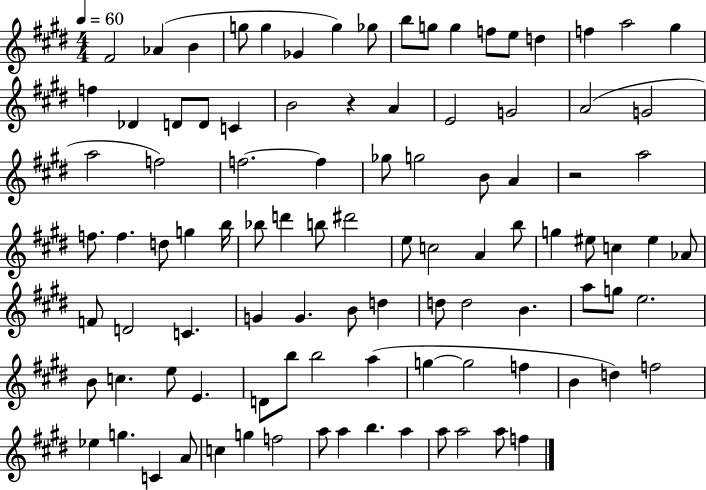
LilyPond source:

{
  \clef treble
  \numericTimeSignature
  \time 4/4
  \key e \major
  \tempo 4 = 60
  fis'2 aes'4( b'4 | g''8 g''4 ges'4 g''4) ges''8 | b''8 g''8 g''4 f''8 e''8 d''4 | f''4 a''2 gis''4 | \break f''4 des'4 d'8 d'8 c'4 | b'2 r4 a'4 | e'2 g'2 | a'2( g'2 | \break a''2 f''2) | f''2.~ f''4 | ges''8 g''2 b'8 a'4 | r2 a''2 | \break f''8. f''4. d''8 g''4 b''16 | bes''8 d'''4 b''8 dis'''2 | e''8 c''2 a'4 b''8 | g''4 eis''8 c''4 eis''4 aes'8 | \break f'8 d'2 c'4. | g'4 g'4. b'8 d''4 | d''8 d''2 b'4. | a''8 g''8 e''2. | \break b'8 c''4. e''8 e'4. | d'8 b''8 b''2 a''4( | g''4~ g''2 f''4 | b'4 d''4) f''2 | \break ees''4 g''4. c'4 a'8 | c''4 g''4 f''2 | a''8 a''4 b''4. a''4 | a''8 a''2 a''8 f''4 | \break \bar "|."
}